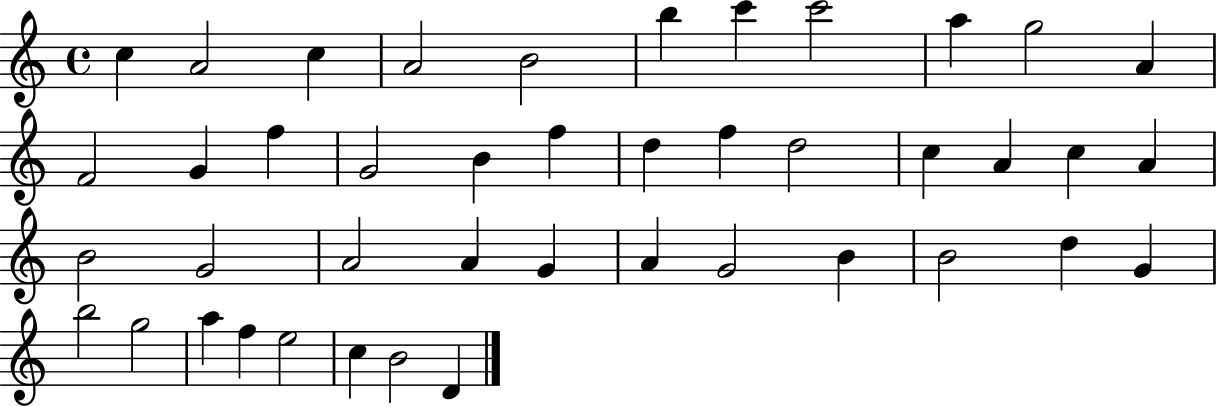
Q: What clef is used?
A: treble